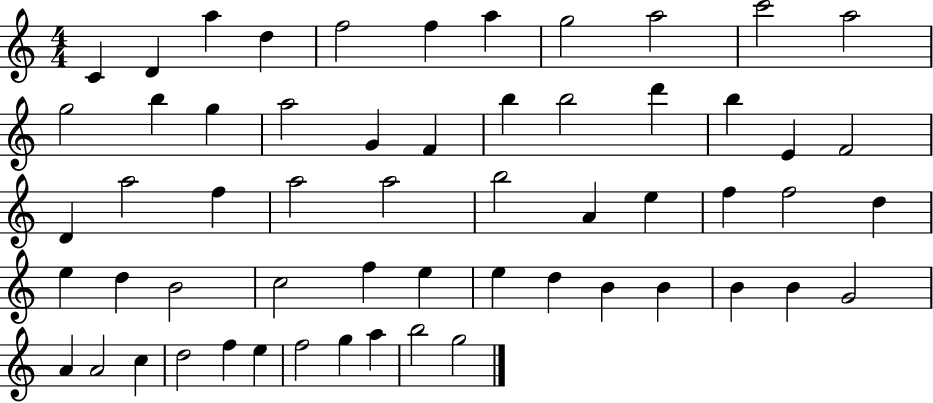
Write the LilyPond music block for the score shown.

{
  \clef treble
  \numericTimeSignature
  \time 4/4
  \key c \major
  c'4 d'4 a''4 d''4 | f''2 f''4 a''4 | g''2 a''2 | c'''2 a''2 | \break g''2 b''4 g''4 | a''2 g'4 f'4 | b''4 b''2 d'''4 | b''4 e'4 f'2 | \break d'4 a''2 f''4 | a''2 a''2 | b''2 a'4 e''4 | f''4 f''2 d''4 | \break e''4 d''4 b'2 | c''2 f''4 e''4 | e''4 d''4 b'4 b'4 | b'4 b'4 g'2 | \break a'4 a'2 c''4 | d''2 f''4 e''4 | f''2 g''4 a''4 | b''2 g''2 | \break \bar "|."
}